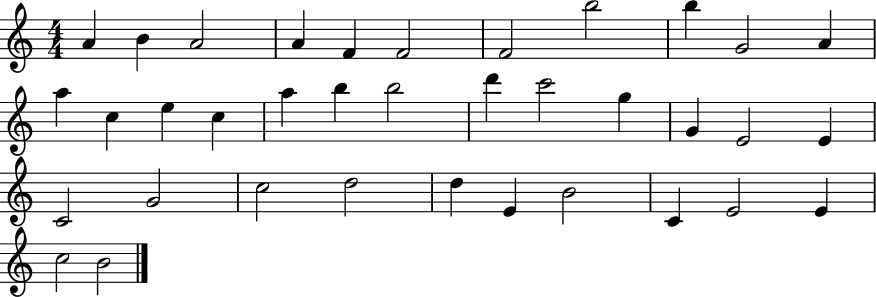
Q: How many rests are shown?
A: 0